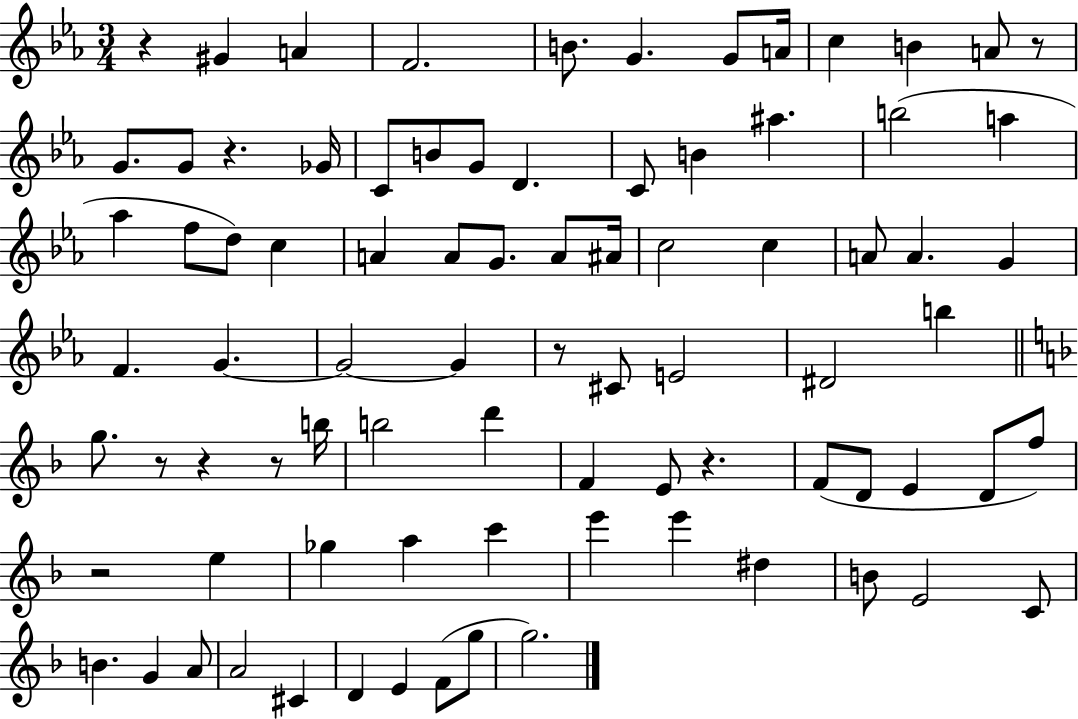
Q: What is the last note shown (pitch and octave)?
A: G5